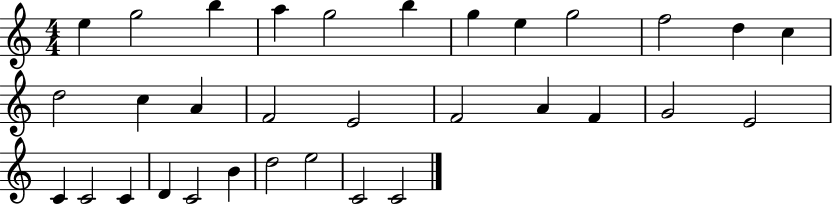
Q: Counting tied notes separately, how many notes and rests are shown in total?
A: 32